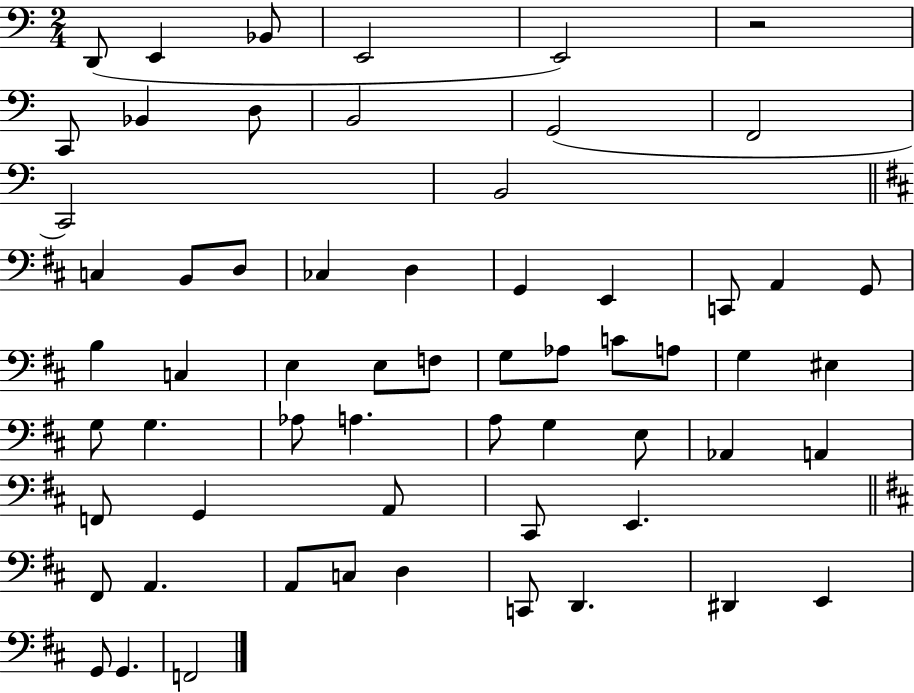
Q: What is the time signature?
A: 2/4